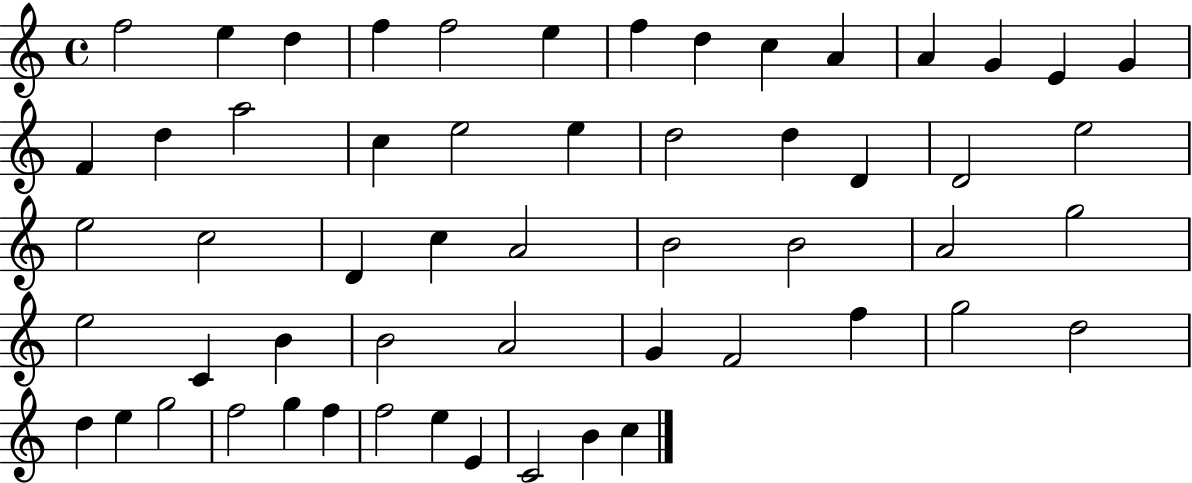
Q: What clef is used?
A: treble